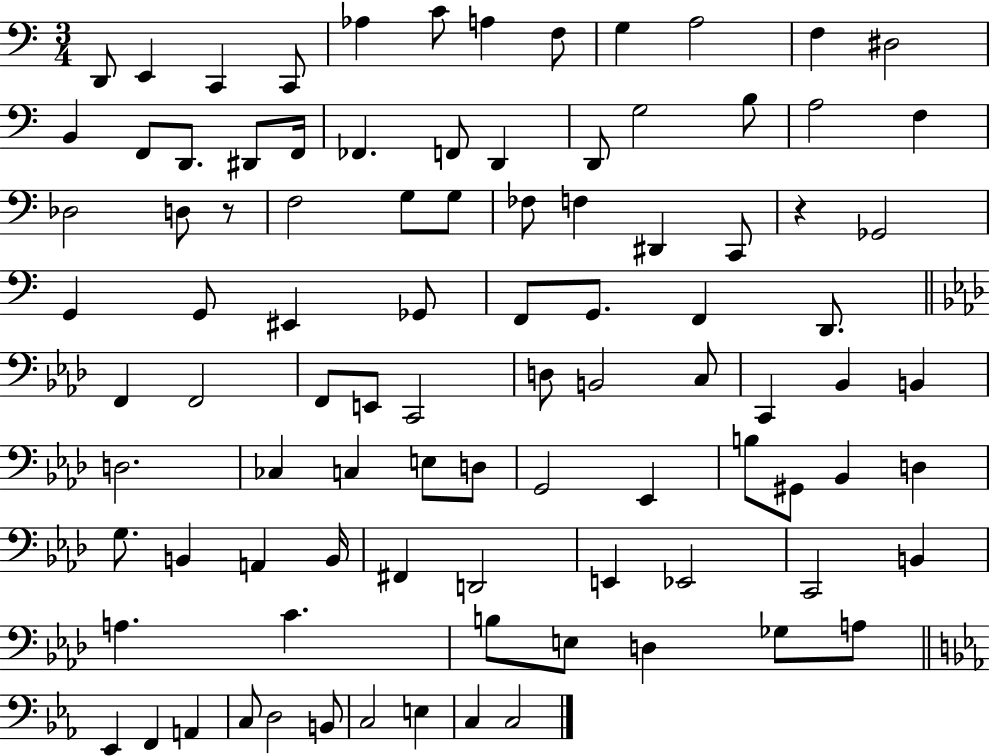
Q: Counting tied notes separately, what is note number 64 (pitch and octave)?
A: Bb2